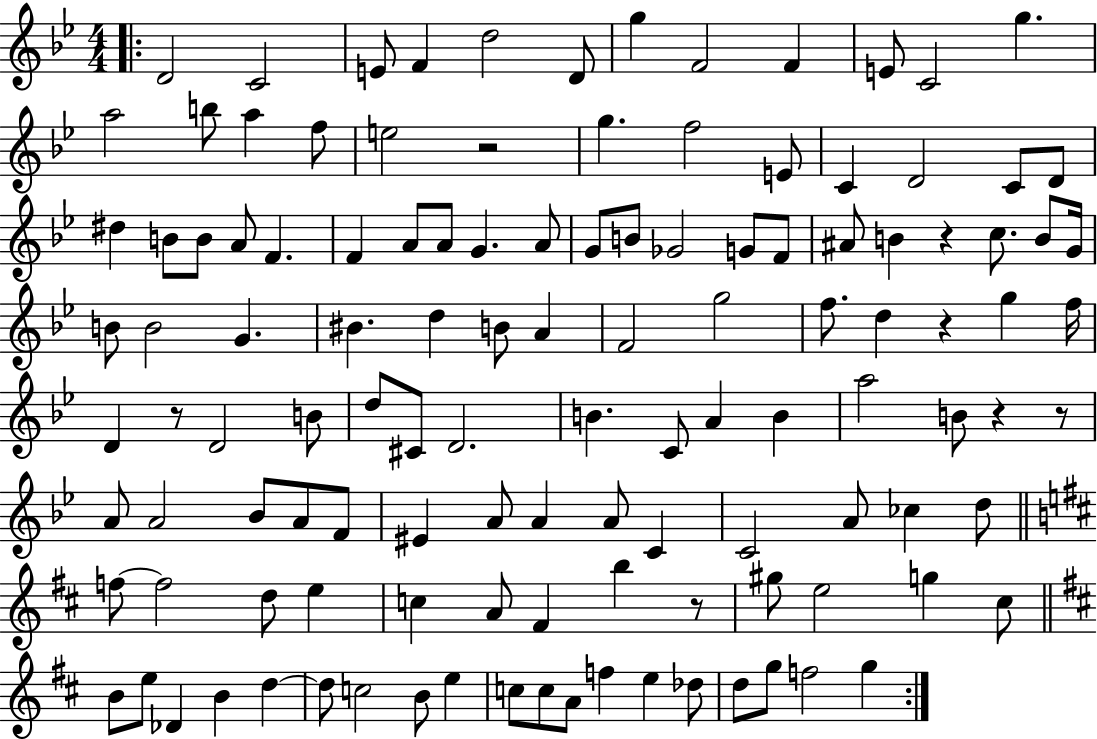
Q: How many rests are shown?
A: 7